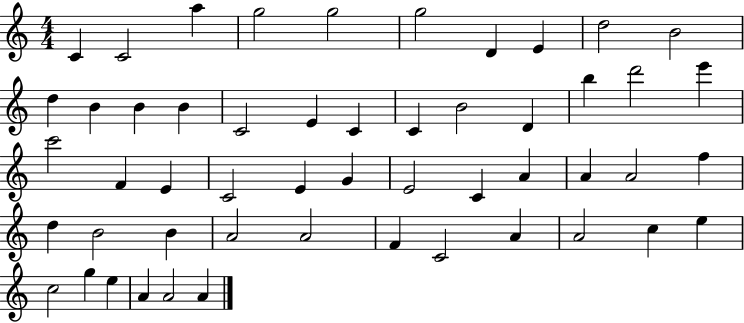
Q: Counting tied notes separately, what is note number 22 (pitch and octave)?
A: D6